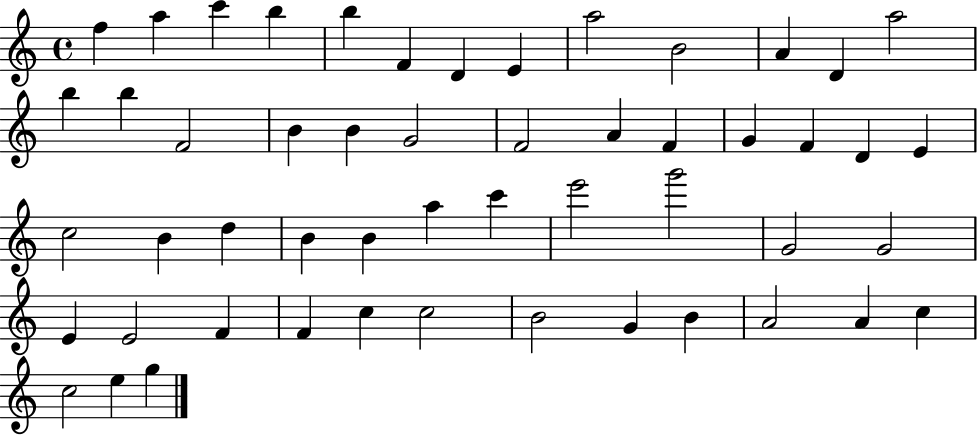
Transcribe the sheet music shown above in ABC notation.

X:1
T:
M:C
L:1/8
K:C
f2 a2 c'2 b2 | b2 F2 D2 E2 | a4 B4 | A2 D2 a4 |
b2 b2 F4 | B2 B2 G4 | F4 A2 F2 | G2 F2 D2 E2 |
c4 B2 d2 | B2 B2 a2 c'2 | e'4 g'4 | G4 G4 |
E2 E4 F2 | F2 c2 c4 | B4 G2 B2 | A4 A2 c2 |
c4 e2 g2 |]